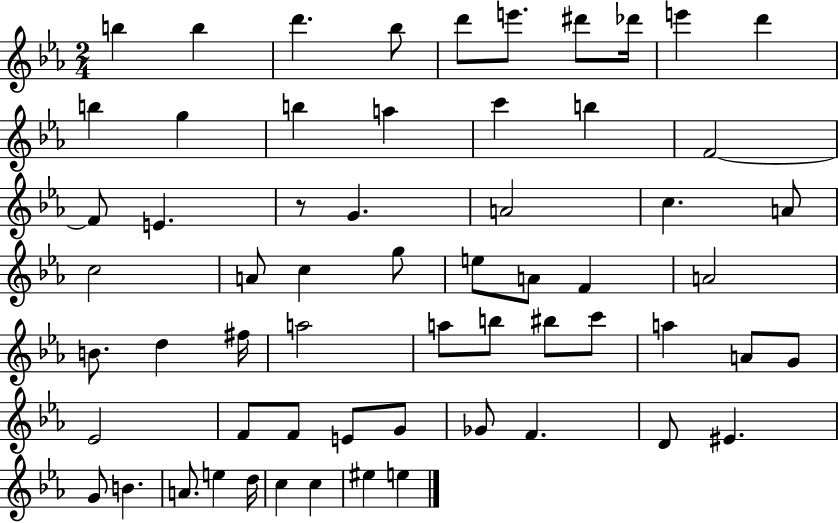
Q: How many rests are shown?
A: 1